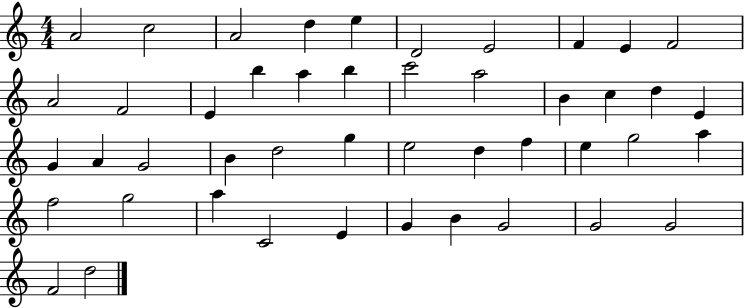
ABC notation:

X:1
T:
M:4/4
L:1/8
K:C
A4 c4 | A4 d2 e2 | D4 E4 | F2 E2 F4 |
A4 F4 | E2 b2 a2 b2 | c'4 a4 | B2 c2 d2 E2 |
G2 A2 G4 | B2 d4 g2 | e4 d2 f2 | e2 g4 a2 |
f4 g4 | a2 C4 E2 | G2 B2 G4 | G4 G4 |
F4 d4 |]